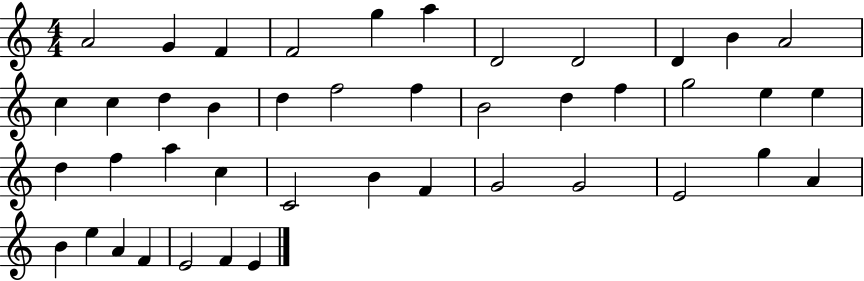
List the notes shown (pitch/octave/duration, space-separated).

A4/h G4/q F4/q F4/h G5/q A5/q D4/h D4/h D4/q B4/q A4/h C5/q C5/q D5/q B4/q D5/q F5/h F5/q B4/h D5/q F5/q G5/h E5/q E5/q D5/q F5/q A5/q C5/q C4/h B4/q F4/q G4/h G4/h E4/h G5/q A4/q B4/q E5/q A4/q F4/q E4/h F4/q E4/q